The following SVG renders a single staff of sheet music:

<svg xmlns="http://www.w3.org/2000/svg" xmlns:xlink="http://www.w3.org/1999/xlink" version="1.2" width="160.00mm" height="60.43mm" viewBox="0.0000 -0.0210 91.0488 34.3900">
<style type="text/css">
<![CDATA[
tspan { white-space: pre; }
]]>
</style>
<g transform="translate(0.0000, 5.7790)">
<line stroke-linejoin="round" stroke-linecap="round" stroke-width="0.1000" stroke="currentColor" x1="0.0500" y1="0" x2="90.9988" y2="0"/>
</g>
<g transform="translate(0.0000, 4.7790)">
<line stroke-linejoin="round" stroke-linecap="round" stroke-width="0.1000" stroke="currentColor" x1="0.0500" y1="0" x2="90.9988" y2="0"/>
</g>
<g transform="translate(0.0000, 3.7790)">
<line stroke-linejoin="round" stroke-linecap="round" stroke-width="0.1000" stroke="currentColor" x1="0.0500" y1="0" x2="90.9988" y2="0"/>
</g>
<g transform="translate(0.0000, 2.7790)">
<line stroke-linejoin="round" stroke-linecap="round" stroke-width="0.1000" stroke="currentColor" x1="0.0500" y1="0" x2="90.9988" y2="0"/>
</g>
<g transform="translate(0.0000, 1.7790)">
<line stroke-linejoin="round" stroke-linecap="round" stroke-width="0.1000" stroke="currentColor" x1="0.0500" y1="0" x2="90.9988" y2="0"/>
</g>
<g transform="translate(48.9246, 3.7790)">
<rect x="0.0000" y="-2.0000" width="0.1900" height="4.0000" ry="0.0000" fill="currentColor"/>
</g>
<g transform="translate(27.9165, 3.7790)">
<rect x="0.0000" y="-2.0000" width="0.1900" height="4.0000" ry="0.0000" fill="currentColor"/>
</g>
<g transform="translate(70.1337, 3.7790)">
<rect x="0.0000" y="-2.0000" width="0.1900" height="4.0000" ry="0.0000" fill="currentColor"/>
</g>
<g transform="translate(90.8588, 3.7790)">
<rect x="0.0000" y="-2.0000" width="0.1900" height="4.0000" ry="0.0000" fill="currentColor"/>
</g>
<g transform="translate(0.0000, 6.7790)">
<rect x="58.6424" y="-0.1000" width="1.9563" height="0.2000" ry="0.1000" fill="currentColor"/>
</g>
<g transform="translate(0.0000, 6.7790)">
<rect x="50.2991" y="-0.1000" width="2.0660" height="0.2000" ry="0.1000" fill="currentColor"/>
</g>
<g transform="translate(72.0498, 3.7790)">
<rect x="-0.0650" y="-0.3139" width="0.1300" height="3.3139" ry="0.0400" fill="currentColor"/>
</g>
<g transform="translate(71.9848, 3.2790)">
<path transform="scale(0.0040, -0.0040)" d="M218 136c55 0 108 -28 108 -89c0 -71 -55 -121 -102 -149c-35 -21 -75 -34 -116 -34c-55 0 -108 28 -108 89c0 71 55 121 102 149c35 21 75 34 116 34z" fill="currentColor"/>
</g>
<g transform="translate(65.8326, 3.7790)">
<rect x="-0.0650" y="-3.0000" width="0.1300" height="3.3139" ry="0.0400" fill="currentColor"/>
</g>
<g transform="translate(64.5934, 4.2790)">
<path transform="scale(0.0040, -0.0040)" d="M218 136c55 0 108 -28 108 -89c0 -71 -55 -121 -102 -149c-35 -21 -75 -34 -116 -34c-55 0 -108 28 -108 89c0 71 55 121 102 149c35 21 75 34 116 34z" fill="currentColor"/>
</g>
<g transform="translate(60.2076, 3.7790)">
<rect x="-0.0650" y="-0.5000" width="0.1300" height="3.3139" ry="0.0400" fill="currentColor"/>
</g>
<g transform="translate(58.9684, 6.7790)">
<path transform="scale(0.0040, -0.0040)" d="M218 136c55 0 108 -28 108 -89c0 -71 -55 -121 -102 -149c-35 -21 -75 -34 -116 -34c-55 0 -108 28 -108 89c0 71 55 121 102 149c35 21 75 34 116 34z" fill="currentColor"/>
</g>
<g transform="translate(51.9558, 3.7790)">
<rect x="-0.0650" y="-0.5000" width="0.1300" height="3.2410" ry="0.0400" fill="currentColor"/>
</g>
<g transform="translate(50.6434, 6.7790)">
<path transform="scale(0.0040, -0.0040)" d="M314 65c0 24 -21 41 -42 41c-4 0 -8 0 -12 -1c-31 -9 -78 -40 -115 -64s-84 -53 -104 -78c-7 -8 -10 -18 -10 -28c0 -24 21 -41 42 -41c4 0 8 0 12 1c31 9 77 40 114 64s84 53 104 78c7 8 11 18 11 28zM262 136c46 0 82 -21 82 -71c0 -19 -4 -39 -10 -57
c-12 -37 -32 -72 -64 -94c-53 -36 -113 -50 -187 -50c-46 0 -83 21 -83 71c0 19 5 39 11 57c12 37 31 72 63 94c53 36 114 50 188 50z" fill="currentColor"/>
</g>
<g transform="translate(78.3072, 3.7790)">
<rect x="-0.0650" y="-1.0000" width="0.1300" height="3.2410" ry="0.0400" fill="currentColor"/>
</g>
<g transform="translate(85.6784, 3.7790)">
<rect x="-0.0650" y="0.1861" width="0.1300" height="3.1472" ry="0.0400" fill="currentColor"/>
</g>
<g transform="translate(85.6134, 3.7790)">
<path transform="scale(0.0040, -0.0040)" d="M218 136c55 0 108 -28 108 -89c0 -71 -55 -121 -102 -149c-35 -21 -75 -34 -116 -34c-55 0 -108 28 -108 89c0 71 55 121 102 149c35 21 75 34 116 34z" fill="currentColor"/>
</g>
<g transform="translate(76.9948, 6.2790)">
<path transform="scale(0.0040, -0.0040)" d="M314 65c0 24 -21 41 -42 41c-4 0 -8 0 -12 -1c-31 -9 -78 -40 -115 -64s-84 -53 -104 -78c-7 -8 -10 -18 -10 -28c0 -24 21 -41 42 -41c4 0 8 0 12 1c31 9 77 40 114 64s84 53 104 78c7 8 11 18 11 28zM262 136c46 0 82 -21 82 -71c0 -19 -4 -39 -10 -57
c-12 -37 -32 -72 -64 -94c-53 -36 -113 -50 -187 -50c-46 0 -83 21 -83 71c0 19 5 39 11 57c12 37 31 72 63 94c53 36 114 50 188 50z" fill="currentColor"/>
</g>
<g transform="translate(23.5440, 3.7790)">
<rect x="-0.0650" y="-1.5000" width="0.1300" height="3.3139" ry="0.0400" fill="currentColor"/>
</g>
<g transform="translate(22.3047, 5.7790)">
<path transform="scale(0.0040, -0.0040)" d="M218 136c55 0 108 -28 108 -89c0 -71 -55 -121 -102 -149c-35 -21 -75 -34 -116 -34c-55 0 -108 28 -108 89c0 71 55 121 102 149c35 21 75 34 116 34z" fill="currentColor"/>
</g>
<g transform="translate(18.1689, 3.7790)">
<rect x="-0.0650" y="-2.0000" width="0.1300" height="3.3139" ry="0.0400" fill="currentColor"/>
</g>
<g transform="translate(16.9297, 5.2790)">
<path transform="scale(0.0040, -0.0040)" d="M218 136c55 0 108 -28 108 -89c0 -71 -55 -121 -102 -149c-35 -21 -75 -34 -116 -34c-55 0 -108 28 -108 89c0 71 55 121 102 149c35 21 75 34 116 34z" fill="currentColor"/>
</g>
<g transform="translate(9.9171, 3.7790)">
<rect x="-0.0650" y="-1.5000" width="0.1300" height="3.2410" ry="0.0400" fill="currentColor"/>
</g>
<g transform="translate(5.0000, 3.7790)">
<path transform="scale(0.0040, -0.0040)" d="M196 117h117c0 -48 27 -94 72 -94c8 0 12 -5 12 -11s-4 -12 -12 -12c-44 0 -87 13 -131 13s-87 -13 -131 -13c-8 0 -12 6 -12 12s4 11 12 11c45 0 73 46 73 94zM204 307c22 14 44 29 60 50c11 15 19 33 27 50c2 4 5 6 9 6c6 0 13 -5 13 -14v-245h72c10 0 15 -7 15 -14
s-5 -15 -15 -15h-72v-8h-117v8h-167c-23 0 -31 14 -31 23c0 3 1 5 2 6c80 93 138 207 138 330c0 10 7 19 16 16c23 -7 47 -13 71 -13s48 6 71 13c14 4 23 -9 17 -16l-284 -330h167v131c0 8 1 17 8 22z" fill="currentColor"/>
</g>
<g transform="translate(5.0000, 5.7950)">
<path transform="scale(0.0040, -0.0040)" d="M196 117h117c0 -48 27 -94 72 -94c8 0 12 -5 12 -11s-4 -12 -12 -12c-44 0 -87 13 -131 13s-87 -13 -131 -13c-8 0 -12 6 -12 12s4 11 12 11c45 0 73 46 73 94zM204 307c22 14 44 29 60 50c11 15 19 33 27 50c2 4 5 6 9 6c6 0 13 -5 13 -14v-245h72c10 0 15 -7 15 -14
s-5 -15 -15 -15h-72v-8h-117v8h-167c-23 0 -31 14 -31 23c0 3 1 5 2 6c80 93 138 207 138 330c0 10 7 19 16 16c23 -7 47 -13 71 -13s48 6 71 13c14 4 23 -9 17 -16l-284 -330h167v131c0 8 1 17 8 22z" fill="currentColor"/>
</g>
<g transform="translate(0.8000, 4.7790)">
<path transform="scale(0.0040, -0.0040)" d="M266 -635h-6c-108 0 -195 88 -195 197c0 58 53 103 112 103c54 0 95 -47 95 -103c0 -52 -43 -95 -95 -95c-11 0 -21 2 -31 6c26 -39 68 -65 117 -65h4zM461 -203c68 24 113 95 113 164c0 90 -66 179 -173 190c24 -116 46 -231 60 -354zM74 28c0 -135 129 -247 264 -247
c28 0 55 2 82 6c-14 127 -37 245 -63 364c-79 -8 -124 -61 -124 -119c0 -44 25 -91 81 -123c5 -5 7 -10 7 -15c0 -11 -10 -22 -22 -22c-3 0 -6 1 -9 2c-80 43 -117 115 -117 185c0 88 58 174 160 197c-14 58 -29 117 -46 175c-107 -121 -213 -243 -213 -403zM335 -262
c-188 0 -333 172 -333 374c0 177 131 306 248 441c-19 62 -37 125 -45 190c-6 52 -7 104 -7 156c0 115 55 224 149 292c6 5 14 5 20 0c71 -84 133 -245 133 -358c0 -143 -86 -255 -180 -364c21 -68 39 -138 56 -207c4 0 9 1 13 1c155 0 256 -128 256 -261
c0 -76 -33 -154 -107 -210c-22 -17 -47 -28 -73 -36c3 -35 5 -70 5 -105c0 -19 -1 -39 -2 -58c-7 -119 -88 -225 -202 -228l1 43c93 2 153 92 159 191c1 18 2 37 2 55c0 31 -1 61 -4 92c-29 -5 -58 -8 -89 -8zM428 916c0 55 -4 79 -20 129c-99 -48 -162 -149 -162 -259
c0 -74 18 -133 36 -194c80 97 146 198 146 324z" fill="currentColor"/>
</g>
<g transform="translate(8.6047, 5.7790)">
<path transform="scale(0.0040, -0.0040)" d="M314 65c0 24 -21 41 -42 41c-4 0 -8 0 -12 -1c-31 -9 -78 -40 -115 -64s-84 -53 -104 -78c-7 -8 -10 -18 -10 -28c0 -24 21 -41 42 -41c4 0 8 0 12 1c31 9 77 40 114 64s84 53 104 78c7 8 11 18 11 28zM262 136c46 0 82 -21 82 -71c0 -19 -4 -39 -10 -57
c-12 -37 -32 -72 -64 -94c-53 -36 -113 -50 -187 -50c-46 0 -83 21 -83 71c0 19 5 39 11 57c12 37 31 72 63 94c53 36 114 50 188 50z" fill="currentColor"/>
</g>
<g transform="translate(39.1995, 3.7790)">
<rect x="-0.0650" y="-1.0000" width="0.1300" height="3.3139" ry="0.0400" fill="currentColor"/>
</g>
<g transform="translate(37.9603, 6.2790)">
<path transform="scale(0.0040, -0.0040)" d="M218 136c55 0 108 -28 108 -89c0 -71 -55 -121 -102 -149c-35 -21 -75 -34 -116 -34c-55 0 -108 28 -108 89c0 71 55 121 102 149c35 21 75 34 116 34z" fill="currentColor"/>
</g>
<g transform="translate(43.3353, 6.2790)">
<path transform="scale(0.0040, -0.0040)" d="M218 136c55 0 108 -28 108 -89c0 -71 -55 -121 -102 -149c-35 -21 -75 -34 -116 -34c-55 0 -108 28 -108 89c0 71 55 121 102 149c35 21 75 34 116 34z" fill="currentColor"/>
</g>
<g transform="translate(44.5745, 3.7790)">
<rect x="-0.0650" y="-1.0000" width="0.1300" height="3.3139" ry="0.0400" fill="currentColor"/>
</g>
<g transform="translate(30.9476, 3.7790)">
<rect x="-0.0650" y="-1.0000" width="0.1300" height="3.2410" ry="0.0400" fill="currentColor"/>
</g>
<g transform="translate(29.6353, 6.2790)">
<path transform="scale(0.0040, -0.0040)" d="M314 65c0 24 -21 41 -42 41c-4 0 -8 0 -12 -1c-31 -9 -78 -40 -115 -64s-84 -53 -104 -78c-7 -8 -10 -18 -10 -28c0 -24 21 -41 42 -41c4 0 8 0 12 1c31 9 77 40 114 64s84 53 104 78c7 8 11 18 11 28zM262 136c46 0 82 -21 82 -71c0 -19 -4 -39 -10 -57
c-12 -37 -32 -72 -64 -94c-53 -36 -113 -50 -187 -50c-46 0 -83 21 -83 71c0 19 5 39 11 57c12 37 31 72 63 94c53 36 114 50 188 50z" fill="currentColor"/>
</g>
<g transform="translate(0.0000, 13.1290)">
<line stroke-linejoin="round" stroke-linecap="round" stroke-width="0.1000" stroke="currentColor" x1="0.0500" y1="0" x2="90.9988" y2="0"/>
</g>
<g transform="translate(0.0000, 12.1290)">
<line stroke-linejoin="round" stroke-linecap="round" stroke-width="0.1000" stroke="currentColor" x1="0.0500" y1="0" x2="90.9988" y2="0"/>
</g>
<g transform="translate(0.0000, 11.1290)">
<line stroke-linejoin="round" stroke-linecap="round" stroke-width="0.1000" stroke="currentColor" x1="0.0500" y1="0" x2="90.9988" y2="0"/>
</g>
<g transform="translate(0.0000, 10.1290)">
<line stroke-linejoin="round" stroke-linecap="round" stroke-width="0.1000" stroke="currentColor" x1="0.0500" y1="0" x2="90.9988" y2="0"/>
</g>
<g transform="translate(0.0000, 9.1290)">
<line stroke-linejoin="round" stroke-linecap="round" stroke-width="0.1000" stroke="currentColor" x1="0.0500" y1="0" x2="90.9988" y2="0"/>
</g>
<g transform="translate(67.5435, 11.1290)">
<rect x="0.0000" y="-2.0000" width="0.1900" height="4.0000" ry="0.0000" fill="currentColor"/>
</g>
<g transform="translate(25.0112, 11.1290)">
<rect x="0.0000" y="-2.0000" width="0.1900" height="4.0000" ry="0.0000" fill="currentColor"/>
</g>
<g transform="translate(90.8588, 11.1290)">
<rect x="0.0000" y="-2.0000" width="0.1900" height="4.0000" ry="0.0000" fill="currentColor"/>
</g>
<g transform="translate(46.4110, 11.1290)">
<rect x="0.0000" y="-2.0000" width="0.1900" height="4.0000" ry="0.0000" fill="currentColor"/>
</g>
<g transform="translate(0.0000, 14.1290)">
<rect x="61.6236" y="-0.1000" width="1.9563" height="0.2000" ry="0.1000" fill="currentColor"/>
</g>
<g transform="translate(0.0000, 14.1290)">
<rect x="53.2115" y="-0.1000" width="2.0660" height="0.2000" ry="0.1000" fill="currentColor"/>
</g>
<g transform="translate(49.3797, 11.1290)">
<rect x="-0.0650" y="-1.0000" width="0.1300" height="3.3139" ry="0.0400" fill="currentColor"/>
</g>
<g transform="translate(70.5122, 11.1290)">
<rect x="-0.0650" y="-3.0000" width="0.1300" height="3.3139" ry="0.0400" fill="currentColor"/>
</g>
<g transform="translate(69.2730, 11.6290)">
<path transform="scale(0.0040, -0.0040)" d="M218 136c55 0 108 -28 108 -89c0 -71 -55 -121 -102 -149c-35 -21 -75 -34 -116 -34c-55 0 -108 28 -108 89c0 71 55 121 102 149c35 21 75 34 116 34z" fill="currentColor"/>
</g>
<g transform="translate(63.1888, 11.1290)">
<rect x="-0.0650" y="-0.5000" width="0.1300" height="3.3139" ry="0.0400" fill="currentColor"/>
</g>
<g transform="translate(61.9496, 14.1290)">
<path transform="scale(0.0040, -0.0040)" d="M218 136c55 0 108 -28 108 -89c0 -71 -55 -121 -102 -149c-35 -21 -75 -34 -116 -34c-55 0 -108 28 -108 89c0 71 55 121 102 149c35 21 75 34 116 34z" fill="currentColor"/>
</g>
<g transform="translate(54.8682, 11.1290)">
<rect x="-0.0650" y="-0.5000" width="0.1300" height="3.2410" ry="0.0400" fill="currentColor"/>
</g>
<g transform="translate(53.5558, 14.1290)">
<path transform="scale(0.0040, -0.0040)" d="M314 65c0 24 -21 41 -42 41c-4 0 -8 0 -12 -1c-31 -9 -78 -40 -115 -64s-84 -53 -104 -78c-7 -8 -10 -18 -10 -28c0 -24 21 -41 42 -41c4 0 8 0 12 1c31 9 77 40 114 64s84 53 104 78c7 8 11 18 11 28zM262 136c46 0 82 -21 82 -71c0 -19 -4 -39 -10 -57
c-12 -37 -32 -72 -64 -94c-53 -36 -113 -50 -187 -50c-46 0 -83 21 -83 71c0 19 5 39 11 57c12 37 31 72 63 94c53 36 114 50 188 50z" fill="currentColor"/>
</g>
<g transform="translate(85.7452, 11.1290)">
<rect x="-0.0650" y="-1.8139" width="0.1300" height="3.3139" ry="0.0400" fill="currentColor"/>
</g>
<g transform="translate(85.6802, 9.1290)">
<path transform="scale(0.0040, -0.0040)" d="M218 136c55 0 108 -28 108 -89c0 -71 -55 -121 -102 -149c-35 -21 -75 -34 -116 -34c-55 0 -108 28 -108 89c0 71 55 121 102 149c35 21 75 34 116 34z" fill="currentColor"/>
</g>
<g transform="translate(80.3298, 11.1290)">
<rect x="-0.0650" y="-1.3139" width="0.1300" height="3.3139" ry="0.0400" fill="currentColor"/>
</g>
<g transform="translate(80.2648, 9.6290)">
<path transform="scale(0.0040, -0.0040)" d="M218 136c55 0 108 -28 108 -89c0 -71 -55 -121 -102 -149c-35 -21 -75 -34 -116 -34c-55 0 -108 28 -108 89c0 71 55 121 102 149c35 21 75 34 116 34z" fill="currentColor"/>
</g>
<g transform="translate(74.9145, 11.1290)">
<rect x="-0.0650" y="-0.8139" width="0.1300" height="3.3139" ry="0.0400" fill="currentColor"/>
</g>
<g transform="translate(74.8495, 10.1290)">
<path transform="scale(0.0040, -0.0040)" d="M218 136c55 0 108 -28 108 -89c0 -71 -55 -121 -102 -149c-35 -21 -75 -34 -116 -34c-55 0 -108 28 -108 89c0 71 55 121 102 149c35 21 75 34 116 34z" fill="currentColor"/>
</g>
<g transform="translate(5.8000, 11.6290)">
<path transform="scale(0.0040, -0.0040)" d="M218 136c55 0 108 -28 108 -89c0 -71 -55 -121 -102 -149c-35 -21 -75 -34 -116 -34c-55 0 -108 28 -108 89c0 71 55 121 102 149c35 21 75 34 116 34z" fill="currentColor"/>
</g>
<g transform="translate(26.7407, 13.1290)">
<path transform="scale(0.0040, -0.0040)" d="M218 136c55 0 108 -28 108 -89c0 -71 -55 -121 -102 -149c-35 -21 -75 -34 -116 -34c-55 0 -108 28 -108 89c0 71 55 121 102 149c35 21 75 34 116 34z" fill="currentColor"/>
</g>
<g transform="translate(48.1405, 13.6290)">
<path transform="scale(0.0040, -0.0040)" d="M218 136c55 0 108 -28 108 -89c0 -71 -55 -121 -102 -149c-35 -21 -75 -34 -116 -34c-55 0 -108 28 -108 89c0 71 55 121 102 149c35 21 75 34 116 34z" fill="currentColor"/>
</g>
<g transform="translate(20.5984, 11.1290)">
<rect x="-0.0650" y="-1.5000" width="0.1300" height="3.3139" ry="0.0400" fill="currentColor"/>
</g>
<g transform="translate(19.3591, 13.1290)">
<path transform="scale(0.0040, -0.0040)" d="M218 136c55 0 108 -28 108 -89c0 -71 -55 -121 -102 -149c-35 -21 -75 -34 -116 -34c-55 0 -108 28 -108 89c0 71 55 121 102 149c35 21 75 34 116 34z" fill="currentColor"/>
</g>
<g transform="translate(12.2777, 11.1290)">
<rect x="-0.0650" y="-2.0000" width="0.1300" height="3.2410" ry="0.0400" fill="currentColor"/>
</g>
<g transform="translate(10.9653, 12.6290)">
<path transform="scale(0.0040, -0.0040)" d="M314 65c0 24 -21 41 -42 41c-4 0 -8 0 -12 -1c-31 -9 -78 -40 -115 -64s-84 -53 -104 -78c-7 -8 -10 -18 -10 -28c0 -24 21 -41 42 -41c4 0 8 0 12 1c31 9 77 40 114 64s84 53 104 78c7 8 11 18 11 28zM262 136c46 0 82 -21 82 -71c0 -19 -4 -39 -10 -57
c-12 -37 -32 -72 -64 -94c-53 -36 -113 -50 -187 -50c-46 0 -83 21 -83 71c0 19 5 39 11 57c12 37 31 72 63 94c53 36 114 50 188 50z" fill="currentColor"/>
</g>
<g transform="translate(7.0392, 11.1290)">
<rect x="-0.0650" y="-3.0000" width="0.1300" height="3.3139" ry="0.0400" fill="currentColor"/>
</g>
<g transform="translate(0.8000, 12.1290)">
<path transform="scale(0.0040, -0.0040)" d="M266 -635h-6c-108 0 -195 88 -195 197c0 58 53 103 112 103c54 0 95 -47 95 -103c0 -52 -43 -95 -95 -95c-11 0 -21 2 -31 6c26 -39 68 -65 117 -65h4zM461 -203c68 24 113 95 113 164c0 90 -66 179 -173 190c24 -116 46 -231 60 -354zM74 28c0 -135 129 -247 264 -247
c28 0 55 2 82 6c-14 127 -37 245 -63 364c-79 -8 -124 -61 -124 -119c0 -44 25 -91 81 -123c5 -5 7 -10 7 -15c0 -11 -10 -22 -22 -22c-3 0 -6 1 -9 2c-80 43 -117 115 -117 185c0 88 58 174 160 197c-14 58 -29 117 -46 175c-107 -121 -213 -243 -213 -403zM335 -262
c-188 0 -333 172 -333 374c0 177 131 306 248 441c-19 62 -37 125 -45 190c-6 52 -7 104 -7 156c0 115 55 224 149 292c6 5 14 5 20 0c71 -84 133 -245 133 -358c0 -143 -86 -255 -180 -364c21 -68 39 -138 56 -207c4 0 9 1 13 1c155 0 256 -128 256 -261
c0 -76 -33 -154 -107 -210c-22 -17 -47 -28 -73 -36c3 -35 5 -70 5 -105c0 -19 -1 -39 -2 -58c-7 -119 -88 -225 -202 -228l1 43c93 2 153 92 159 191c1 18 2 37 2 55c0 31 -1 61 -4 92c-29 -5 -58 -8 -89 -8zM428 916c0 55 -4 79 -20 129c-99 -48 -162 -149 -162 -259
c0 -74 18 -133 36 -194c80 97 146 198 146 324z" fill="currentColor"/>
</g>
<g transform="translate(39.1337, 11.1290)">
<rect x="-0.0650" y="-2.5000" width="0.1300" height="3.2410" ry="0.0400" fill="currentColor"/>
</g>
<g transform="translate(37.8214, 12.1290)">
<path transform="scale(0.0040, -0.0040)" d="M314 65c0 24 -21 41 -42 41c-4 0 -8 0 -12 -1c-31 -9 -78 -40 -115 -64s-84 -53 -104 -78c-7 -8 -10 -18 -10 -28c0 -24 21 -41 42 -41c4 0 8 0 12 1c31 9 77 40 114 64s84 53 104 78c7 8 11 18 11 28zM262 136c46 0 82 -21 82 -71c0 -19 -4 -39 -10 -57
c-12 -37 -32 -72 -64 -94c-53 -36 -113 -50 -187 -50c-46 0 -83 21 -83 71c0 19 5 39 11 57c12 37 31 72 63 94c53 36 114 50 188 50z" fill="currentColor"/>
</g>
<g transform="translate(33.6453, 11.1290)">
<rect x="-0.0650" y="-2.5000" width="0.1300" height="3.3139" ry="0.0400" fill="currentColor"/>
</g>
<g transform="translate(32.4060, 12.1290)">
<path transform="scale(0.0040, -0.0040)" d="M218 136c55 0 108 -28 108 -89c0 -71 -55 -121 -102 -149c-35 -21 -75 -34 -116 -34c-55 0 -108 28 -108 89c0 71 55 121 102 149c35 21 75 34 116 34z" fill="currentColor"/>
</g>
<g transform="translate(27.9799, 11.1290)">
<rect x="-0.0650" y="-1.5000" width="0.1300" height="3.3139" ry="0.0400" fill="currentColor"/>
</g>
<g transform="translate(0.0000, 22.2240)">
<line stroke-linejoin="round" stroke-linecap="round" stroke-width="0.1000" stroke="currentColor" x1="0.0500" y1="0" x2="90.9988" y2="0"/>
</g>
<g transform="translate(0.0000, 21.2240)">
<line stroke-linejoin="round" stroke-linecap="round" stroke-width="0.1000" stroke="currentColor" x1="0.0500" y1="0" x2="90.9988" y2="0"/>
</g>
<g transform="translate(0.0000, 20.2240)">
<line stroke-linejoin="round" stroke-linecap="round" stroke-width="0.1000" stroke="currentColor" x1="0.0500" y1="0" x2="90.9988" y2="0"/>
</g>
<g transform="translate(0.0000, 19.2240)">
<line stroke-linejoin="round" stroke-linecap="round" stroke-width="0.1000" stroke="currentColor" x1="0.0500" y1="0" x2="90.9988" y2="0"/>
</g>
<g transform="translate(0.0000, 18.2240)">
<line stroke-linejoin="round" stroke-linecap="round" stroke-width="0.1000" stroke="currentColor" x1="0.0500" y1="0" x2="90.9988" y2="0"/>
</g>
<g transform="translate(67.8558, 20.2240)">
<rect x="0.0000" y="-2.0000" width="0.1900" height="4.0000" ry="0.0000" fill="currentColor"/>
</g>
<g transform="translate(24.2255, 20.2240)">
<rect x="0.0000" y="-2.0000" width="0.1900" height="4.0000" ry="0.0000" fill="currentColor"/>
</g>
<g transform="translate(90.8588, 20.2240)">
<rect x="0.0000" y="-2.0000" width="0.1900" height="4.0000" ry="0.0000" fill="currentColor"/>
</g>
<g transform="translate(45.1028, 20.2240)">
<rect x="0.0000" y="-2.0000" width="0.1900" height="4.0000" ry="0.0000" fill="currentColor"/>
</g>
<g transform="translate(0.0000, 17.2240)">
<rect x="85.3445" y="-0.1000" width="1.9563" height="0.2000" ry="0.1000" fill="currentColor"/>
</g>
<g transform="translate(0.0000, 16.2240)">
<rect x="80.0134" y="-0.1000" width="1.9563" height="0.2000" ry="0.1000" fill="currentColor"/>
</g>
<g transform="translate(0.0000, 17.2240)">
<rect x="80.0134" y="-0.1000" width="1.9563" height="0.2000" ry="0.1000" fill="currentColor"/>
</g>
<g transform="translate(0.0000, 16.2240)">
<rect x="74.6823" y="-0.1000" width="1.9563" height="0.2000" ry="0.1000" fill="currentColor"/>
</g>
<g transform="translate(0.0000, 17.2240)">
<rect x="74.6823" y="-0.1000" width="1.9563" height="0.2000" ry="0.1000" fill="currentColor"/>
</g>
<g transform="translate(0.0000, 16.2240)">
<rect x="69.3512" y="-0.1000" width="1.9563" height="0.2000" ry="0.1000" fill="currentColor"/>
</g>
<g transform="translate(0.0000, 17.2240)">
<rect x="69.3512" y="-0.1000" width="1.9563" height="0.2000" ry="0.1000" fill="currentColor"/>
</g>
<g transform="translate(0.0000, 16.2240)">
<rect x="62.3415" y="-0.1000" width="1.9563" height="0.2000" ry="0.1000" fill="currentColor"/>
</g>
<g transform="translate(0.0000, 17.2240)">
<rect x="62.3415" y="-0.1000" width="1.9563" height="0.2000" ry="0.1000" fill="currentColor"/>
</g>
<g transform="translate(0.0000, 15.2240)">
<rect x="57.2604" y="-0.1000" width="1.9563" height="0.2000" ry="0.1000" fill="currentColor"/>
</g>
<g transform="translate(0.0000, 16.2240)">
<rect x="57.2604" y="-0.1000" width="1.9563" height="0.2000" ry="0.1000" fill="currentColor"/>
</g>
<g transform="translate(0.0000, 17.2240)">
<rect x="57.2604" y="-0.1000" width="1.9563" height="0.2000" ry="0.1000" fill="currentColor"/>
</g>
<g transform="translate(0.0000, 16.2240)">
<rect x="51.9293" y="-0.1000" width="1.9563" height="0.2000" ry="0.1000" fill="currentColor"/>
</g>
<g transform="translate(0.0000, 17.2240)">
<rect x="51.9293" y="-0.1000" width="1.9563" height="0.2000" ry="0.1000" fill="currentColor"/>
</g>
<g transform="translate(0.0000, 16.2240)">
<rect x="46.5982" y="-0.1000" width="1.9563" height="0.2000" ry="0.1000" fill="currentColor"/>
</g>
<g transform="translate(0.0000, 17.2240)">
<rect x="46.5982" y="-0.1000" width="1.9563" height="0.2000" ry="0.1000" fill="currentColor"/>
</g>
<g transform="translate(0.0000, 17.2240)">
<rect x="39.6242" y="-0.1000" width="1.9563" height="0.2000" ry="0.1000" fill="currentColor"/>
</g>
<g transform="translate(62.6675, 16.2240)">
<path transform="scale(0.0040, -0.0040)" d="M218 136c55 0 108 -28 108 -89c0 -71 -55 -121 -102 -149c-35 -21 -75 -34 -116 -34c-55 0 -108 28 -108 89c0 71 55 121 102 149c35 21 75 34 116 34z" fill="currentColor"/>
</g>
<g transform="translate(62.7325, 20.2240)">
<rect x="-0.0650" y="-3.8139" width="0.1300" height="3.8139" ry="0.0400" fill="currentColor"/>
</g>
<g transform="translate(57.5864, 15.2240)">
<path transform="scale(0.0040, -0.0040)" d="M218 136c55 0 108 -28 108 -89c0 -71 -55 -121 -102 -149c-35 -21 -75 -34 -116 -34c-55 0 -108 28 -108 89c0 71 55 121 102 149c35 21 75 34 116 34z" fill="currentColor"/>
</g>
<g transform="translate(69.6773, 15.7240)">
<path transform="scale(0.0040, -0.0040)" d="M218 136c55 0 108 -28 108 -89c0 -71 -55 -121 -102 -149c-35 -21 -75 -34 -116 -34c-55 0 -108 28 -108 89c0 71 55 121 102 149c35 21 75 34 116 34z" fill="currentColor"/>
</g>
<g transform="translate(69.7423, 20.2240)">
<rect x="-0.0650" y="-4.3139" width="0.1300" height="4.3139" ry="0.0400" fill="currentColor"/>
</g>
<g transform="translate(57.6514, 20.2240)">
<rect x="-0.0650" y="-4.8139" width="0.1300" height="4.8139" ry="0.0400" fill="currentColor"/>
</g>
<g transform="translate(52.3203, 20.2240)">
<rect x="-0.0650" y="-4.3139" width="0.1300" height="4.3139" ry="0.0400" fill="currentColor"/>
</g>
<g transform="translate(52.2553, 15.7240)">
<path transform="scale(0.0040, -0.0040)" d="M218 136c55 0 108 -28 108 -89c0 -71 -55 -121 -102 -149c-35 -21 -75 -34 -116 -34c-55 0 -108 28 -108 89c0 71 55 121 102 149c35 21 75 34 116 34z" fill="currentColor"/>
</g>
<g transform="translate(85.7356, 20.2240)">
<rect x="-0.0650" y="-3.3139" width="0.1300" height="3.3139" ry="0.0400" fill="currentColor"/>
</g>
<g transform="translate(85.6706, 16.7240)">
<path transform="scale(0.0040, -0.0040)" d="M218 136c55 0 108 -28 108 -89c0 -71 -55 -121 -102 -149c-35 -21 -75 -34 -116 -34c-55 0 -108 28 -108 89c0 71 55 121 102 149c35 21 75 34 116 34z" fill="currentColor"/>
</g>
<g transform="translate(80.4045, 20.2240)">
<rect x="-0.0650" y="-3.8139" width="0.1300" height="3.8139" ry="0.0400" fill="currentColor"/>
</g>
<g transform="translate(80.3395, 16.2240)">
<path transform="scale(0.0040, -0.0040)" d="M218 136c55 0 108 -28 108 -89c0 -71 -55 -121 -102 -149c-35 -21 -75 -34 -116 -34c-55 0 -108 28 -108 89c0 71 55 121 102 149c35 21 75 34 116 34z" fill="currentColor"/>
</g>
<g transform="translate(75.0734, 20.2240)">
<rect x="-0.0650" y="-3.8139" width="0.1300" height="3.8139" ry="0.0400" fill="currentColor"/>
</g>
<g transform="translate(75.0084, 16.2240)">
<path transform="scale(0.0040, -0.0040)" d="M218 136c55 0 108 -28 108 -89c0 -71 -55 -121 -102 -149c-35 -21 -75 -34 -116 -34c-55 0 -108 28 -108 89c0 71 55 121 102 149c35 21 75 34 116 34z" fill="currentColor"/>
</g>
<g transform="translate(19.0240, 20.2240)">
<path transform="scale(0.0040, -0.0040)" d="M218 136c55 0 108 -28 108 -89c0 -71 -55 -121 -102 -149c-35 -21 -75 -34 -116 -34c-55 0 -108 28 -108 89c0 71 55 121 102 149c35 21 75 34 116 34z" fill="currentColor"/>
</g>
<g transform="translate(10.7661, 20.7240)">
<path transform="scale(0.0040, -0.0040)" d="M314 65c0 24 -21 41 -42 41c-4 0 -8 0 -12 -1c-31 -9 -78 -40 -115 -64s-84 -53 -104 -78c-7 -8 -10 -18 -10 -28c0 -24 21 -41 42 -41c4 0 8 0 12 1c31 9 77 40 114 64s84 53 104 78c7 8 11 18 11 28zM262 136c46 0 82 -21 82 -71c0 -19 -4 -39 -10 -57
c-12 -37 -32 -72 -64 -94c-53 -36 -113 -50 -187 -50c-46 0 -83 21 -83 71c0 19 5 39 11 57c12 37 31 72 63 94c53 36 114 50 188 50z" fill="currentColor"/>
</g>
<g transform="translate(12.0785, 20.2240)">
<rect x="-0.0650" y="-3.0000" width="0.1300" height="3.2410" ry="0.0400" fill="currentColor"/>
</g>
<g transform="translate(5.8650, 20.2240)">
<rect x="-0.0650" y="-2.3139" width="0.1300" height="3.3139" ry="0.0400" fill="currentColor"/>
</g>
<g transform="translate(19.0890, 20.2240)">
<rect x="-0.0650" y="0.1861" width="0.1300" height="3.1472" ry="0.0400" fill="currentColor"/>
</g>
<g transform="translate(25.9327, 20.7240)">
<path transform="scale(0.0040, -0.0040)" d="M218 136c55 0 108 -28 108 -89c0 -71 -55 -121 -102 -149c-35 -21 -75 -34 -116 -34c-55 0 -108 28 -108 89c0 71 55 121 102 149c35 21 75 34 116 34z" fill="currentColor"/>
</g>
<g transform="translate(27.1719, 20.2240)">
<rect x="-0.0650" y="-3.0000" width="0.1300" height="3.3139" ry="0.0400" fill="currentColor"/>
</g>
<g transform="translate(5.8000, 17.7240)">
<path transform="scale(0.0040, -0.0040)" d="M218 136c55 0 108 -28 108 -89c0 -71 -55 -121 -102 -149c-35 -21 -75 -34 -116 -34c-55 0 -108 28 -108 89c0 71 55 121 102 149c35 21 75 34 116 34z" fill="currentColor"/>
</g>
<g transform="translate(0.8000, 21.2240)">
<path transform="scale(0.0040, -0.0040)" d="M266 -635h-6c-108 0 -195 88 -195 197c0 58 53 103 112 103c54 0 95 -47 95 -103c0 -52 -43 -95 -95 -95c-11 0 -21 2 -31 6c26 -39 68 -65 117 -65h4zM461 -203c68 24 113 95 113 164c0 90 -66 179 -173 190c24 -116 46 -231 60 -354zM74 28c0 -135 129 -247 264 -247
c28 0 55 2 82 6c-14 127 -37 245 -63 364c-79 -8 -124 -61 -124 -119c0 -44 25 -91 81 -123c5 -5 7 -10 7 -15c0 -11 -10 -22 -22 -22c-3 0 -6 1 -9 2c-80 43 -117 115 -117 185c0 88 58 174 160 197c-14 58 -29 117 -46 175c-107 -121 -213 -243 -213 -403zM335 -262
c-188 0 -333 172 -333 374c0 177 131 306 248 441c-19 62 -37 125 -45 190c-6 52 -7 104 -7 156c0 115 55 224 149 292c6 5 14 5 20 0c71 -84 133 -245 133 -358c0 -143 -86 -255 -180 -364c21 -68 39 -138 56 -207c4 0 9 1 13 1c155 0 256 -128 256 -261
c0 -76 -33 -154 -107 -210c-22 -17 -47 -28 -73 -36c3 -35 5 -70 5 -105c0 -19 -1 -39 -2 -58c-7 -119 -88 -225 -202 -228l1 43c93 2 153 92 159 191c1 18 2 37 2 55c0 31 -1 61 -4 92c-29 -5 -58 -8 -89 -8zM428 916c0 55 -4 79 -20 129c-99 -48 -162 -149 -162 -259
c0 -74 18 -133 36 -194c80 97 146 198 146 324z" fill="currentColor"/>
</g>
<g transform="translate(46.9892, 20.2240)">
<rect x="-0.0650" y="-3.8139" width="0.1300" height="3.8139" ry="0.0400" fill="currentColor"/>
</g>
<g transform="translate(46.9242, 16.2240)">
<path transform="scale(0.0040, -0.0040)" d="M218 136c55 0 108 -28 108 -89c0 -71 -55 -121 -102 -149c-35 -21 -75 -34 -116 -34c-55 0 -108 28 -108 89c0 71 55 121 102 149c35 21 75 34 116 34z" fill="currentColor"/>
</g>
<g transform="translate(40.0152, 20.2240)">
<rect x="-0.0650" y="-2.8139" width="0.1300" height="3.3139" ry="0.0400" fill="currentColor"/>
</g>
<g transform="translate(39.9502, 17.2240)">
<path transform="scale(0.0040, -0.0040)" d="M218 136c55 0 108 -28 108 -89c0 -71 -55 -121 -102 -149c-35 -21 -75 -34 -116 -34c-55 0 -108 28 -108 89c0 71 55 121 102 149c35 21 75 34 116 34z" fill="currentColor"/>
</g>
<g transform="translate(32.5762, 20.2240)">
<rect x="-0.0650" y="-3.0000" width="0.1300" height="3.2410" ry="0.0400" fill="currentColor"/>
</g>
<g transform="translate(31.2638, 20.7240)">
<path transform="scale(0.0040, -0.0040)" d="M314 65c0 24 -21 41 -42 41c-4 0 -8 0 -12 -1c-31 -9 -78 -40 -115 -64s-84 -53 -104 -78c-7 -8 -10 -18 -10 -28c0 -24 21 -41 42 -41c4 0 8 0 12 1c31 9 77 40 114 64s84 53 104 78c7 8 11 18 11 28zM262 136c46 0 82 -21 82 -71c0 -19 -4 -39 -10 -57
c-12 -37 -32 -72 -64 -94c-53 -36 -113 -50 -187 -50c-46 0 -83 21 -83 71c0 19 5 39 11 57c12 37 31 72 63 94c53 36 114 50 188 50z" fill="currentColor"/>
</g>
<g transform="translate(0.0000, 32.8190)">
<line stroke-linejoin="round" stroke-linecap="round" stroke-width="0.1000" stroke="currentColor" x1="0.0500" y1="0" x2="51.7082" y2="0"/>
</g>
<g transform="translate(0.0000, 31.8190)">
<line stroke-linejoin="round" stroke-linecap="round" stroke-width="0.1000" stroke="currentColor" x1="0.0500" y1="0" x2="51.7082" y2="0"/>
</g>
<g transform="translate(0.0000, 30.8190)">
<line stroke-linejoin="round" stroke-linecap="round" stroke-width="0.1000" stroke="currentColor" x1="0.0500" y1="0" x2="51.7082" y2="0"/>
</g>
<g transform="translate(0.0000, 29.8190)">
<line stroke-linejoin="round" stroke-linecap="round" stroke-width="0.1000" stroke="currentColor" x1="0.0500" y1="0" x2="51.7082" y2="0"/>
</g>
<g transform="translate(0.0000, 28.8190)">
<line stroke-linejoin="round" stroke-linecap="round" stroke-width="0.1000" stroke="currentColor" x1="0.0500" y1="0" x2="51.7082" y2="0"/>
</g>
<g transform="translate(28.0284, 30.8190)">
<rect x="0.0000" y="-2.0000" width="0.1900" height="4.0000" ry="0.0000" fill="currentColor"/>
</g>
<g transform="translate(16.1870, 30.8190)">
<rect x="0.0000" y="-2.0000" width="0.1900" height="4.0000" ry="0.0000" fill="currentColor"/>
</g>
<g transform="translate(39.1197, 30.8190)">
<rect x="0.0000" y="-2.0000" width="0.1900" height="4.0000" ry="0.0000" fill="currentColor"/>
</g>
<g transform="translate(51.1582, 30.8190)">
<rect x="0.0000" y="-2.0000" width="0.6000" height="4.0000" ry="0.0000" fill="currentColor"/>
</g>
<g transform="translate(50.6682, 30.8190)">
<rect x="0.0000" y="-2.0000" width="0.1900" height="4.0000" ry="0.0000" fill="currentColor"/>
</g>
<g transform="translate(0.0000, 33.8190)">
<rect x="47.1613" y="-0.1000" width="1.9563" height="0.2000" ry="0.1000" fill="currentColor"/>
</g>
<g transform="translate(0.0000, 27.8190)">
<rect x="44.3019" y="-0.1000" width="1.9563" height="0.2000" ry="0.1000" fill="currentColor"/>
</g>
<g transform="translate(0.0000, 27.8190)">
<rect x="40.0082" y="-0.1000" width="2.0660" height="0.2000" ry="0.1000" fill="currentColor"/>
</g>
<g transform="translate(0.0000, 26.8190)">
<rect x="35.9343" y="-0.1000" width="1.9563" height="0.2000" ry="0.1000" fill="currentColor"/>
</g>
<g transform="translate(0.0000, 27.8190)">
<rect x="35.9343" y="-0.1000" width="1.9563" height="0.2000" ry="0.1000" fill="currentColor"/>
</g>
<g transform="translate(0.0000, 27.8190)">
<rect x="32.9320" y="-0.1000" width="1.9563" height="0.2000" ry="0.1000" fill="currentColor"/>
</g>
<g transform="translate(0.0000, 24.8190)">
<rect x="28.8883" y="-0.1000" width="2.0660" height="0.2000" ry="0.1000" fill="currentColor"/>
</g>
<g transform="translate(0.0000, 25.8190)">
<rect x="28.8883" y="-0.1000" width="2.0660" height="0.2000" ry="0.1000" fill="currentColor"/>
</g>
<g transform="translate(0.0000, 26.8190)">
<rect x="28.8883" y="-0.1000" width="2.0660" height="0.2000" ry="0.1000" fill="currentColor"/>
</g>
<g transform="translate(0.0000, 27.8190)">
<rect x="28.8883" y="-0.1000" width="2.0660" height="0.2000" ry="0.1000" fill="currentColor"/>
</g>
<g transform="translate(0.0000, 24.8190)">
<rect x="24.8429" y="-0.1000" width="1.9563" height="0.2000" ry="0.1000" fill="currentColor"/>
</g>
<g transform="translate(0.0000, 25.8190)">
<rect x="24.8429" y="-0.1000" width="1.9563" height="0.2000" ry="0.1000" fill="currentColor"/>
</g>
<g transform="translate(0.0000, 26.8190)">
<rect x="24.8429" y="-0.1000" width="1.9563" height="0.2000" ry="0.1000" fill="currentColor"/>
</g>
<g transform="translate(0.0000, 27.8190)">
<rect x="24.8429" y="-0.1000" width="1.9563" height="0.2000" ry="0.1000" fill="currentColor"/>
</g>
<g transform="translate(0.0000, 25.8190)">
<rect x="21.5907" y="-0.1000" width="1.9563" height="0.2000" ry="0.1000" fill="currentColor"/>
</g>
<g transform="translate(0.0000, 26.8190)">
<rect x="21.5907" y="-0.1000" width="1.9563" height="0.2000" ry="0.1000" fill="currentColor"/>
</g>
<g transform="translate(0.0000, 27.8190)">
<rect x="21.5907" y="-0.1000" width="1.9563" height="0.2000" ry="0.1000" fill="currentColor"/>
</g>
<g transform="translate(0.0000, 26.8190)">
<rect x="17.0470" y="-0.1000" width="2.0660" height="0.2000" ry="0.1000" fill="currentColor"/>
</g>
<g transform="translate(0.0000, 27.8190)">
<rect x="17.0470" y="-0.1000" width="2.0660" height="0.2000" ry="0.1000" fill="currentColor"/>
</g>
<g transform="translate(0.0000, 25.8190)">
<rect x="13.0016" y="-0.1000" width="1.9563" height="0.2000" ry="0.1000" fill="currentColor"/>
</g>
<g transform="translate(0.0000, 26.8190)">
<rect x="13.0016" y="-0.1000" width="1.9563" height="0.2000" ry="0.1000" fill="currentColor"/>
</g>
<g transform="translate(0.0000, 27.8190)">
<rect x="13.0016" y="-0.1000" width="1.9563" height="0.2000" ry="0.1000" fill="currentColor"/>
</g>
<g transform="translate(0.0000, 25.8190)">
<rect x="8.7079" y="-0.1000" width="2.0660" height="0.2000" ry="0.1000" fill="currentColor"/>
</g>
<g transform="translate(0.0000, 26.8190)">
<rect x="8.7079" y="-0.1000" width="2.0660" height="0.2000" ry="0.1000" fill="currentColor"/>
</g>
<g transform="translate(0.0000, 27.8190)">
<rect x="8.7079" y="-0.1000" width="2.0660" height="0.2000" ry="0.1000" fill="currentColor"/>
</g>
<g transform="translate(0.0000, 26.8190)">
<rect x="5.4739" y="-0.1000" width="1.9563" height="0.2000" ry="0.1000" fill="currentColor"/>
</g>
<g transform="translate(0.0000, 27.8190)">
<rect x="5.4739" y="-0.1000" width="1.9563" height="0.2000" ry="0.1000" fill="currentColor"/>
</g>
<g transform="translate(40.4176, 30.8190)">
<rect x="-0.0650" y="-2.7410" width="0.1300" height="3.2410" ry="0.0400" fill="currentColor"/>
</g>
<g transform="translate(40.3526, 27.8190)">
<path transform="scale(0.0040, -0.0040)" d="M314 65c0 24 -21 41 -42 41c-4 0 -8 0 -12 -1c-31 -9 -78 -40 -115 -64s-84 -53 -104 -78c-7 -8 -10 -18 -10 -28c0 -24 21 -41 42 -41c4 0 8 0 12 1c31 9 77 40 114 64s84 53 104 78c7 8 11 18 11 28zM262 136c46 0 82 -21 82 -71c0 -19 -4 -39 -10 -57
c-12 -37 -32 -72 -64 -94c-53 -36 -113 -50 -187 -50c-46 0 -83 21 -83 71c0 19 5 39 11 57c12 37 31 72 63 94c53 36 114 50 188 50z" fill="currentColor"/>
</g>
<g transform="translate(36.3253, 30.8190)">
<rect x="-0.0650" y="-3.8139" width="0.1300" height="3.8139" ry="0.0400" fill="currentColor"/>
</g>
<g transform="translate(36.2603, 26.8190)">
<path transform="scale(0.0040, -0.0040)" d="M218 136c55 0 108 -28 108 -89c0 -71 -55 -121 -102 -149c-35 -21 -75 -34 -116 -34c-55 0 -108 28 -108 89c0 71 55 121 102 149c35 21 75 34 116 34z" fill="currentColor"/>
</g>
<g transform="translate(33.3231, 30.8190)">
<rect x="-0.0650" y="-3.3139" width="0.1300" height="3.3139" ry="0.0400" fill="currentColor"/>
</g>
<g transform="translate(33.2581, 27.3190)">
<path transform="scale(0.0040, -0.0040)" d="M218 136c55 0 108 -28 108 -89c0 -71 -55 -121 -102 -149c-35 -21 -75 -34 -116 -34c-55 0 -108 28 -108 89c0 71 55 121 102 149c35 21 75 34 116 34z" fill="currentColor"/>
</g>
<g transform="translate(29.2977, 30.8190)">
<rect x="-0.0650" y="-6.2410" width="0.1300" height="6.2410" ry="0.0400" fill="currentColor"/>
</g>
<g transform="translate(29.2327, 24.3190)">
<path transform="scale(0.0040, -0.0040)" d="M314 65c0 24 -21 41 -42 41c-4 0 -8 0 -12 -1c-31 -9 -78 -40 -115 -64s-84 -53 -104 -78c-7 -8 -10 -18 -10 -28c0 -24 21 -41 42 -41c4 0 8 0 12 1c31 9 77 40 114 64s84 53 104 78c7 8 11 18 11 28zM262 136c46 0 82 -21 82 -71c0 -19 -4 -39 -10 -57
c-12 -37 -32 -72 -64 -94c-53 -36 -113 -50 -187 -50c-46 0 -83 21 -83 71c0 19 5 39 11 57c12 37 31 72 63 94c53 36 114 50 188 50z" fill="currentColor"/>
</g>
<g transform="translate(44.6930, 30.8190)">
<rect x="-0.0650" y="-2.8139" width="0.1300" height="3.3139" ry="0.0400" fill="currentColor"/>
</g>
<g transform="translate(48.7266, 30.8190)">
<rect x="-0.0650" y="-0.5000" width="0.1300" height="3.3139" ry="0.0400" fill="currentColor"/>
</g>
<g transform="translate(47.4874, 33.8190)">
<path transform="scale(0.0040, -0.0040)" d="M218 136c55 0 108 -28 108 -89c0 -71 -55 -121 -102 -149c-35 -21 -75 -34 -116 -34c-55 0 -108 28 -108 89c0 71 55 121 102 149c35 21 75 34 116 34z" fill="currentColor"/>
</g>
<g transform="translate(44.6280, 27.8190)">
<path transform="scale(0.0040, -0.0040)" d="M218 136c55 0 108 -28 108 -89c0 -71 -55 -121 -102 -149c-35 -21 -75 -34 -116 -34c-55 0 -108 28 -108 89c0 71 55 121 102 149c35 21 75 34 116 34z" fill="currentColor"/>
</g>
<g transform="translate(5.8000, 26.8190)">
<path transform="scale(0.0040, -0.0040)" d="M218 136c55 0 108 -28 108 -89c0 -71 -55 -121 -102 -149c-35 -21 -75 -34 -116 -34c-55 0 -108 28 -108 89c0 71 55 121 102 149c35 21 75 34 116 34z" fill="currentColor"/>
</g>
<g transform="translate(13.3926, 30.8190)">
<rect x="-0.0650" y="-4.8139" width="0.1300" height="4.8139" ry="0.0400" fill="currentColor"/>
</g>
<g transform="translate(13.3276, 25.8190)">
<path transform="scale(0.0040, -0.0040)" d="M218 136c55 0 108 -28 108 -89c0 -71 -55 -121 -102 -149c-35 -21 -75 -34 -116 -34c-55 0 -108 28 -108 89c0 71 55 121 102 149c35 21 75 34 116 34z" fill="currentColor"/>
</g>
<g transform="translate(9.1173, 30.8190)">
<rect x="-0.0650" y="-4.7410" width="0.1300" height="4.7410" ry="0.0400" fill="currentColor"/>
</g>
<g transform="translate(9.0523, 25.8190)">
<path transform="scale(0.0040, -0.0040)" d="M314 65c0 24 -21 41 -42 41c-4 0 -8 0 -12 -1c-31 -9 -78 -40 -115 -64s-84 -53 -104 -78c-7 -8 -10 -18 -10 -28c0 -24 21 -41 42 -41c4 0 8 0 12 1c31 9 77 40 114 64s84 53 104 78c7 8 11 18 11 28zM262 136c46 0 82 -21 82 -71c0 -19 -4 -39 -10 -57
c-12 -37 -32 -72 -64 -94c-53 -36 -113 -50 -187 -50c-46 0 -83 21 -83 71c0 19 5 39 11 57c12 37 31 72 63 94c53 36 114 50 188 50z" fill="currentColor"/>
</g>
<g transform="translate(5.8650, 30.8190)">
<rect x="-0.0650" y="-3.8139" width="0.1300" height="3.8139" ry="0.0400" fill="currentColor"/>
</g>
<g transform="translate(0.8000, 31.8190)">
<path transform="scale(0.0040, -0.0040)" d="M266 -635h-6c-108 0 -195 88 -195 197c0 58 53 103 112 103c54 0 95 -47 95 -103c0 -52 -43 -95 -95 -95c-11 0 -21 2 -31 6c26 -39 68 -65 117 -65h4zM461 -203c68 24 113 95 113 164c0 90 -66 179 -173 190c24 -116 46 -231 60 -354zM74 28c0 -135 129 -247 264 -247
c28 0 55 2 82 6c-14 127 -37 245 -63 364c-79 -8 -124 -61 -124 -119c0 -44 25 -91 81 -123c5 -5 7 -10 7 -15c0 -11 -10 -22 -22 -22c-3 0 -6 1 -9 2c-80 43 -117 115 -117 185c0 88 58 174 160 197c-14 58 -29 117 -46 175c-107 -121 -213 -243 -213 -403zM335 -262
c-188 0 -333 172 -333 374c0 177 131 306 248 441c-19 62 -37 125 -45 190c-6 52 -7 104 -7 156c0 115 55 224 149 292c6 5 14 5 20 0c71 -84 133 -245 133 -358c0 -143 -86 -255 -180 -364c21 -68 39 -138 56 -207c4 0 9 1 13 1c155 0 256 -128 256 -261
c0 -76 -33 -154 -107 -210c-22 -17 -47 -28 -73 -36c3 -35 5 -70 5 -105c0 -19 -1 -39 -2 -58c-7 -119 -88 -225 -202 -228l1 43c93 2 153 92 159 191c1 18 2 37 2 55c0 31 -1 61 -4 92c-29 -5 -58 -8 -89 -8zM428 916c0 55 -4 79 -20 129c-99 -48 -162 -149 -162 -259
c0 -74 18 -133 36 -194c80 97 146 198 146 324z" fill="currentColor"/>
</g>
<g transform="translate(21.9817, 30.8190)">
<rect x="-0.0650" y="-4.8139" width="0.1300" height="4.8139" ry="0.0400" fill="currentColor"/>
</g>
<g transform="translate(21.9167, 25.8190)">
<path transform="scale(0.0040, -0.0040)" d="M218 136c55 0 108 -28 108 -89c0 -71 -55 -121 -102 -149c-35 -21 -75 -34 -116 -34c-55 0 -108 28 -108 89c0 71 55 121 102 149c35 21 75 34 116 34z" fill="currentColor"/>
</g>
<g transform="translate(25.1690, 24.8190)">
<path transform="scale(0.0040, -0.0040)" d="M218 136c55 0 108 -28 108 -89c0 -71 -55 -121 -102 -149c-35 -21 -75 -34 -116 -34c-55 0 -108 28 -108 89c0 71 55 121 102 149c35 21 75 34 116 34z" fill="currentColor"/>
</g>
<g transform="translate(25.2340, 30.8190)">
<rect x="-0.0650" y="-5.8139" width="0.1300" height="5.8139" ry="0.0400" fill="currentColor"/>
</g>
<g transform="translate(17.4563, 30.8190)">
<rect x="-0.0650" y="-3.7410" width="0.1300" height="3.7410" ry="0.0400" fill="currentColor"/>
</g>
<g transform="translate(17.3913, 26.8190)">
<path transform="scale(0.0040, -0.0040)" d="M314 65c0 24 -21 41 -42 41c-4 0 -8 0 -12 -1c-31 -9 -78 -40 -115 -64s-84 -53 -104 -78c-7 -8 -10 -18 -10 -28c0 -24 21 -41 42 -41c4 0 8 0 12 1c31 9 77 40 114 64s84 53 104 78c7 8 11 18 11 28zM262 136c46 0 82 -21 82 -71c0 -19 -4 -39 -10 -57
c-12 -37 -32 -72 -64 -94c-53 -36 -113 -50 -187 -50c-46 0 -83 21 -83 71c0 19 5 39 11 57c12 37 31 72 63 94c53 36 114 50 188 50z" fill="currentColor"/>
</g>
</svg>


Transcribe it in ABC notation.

X:1
T:
M:4/4
L:1/8
K:C
E4 F2 E2 | D4 D2 D2 | C4 C2 A2 | c2 D4 B2 |
A2 F4 E2 | E2 G2 G4 | D2 C4 C2 | A2 d2 e2 f2 |
g2 A4 B2 | A2 A4 a2 | c'2 d'2 e'2 c'2 | d'2 c'2 c'2 b2 |
c'2 e'4 e'2 | c'4 e'2 g'2 | a'4 b2 c'2 | a4 a2 C2 |]